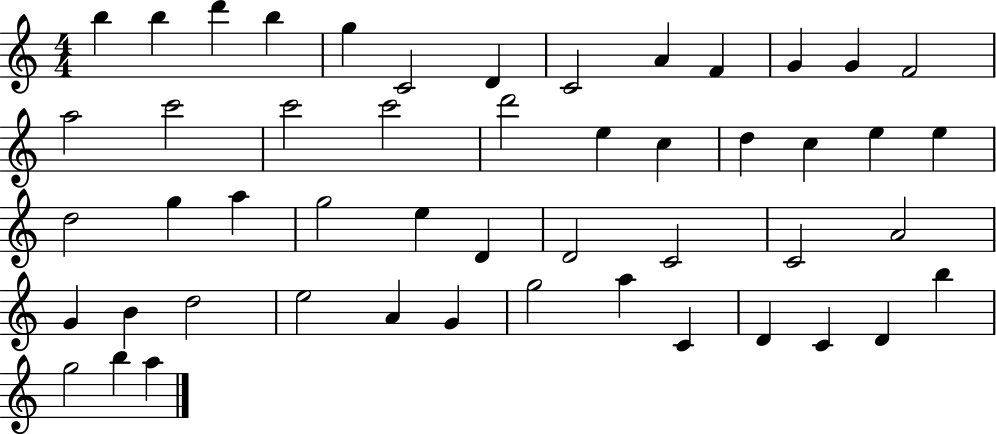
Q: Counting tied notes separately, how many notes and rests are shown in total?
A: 50